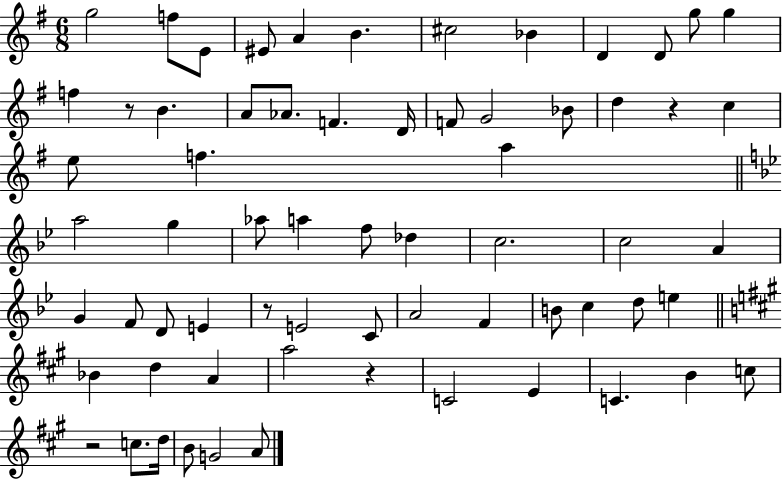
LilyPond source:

{
  \clef treble
  \numericTimeSignature
  \time 6/8
  \key g \major
  g''2 f''8 e'8 | eis'8 a'4 b'4. | cis''2 bes'4 | d'4 d'8 g''8 g''4 | \break f''4 r8 b'4. | a'8 aes'8. f'4. d'16 | f'8 g'2 bes'8 | d''4 r4 c''4 | \break e''8 f''4. a''4 | \bar "||" \break \key bes \major a''2 g''4 | aes''8 a''4 f''8 des''4 | c''2. | c''2 a'4 | \break g'4 f'8 d'8 e'4 | r8 e'2 c'8 | a'2 f'4 | b'8 c''4 d''8 e''4 | \break \bar "||" \break \key a \major bes'4 d''4 a'4 | a''2 r4 | c'2 e'4 | c'4. b'4 c''8 | \break r2 c''8. d''16 | b'8 g'2 a'8 | \bar "|."
}